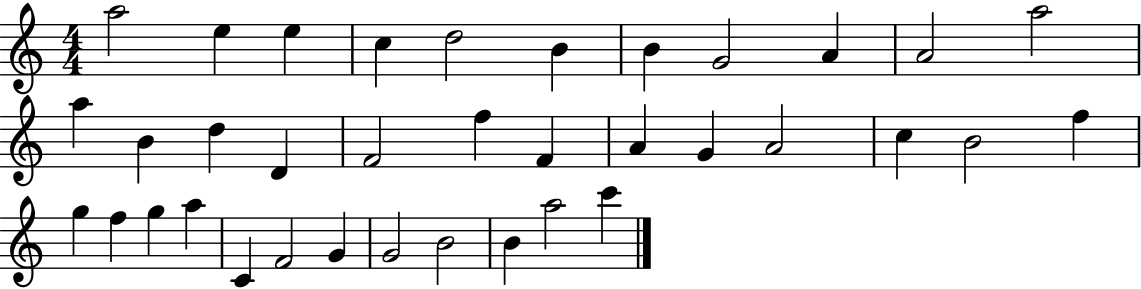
X:1
T:
M:4/4
L:1/8
K:C
a4 e2 e2 | c2 d4 B2 | B2 G4 A2 | A4 a4 |
a2 B2 d2 D2 | F4 f2 F2 | A2 G2 A4 | c2 B4 f2 |
g2 f2 g2 a2 | C2 F4 G2 | G4 B4 | B2 a4 c'2 |]